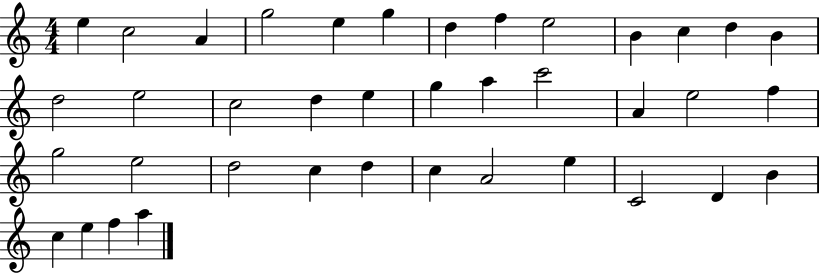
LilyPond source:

{
  \clef treble
  \numericTimeSignature
  \time 4/4
  \key c \major
  e''4 c''2 a'4 | g''2 e''4 g''4 | d''4 f''4 e''2 | b'4 c''4 d''4 b'4 | \break d''2 e''2 | c''2 d''4 e''4 | g''4 a''4 c'''2 | a'4 e''2 f''4 | \break g''2 e''2 | d''2 c''4 d''4 | c''4 a'2 e''4 | c'2 d'4 b'4 | \break c''4 e''4 f''4 a''4 | \bar "|."
}